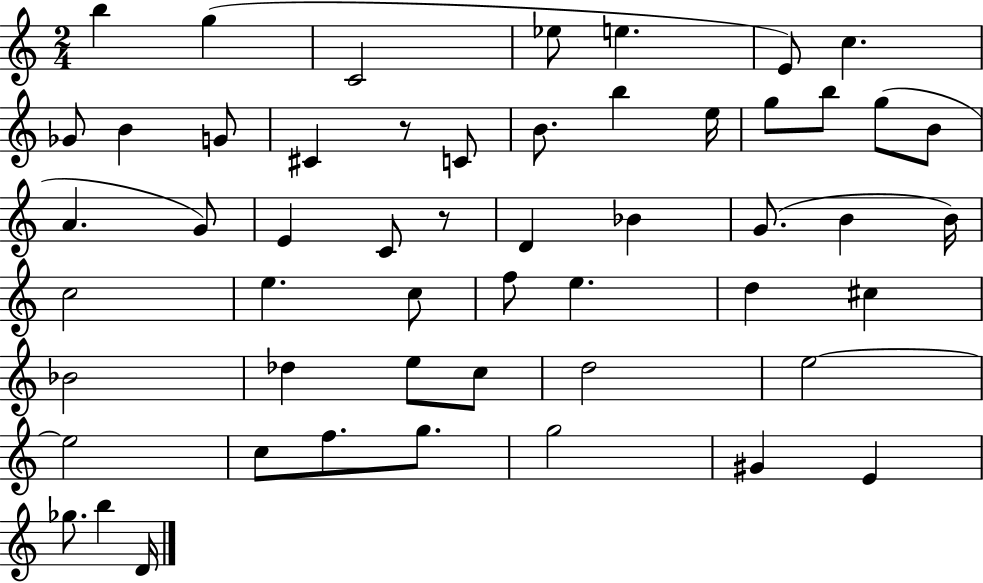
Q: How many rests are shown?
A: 2